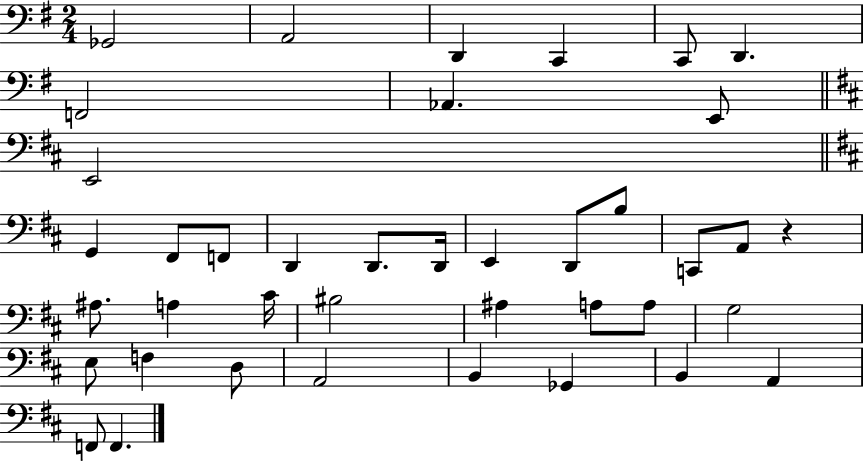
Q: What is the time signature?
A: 2/4